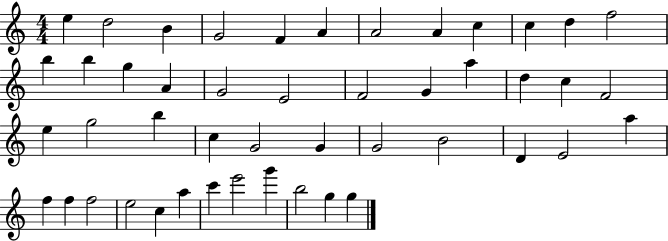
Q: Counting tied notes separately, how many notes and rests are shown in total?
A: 47